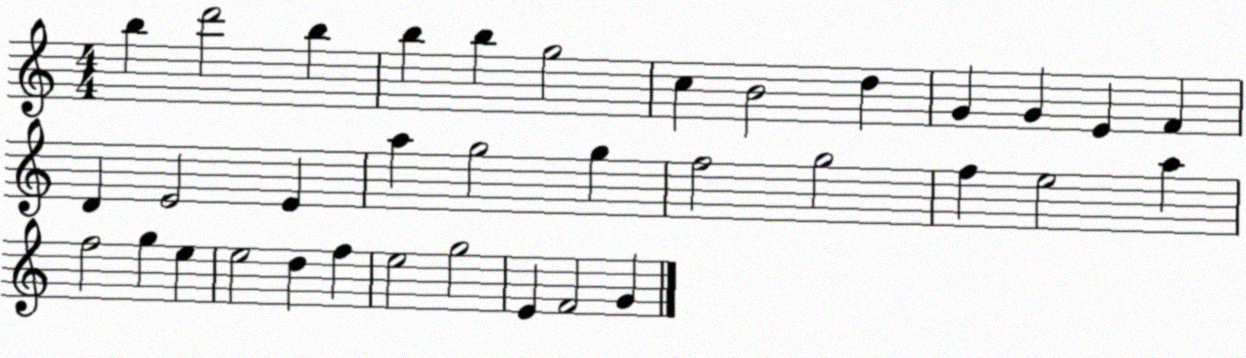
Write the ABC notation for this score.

X:1
T:
M:4/4
L:1/8
K:C
b2 d'4 b2 | b2 b2 g4 | c2 B4 d2 | G2 G2 E2 F2 |
D2 E4 E2 | a2 g4 g2 | f4 g4 | f2 e4 a2 |
f4 g2 e2 | e4 d2 f2 | e4 g4 | E2 F4 G2 |]